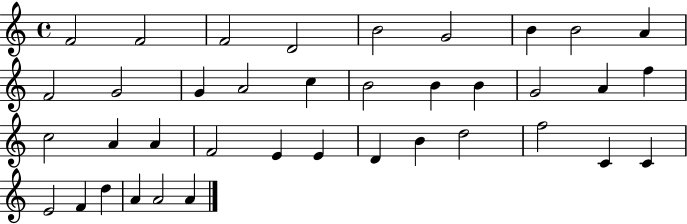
X:1
T:
M:C
L:1/8
K:C
F4 F4 | F4 D4 | B4 G4 | B2 B4 A2 |
F4 G4 | G2 A4 c2 | B4 B2 B2 | G4 A2 f2 |
c4 A2 A2 | F4 E2 E2 | D2 B2 d4 | f4 C2 C2 |
E4 F2 d2 | A2 A4 A2 |]